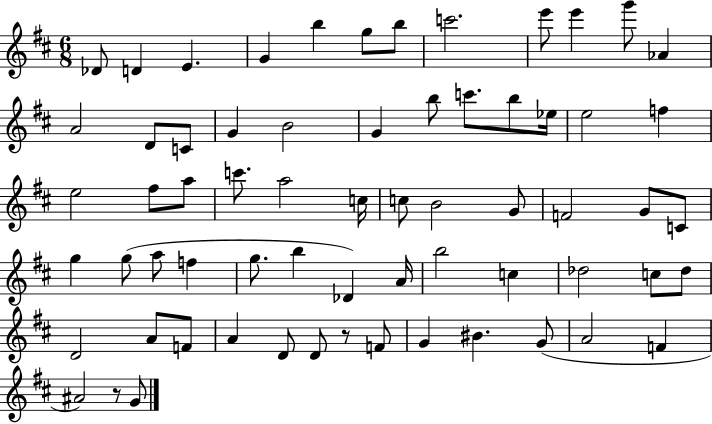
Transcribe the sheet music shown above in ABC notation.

X:1
T:
M:6/8
L:1/8
K:D
_D =D2 E3 | G2 b2 g b | =c'6 | e' e'2 g' _A2 |
A4 D =C | G2 B4 | G2 b =c'3/2 b _e/2 | e4 =f2 |
e4 f a | =c'3/2 a4 =c/2 | =c B4 G | =F4 G =C |
g2 (g a =f2 | g3/2 b2 _D2) A/2 | b4 =c2 | _d4 =c _d |
D4 A =F | A2 D D z =F | G2 ^B3 (G | A4 =F2 |
^A4) z G |]